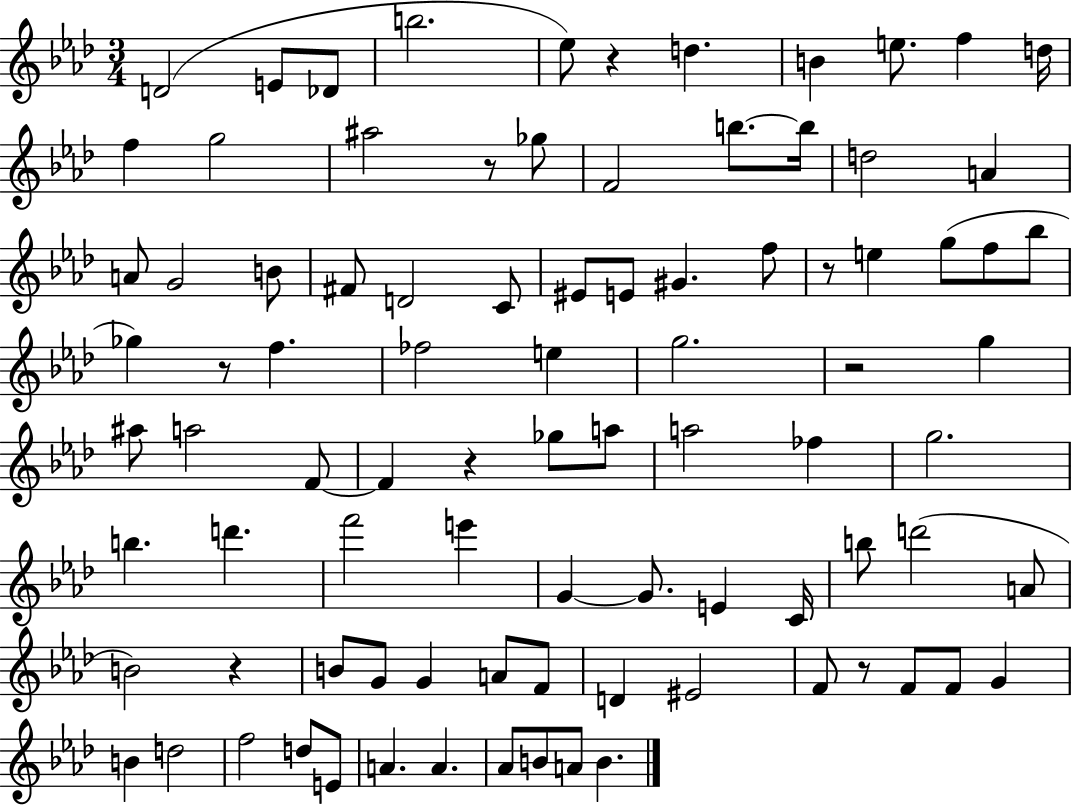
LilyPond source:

{
  \clef treble
  \numericTimeSignature
  \time 3/4
  \key aes \major
  d'2( e'8 des'8 | b''2. | ees''8) r4 d''4. | b'4 e''8. f''4 d''16 | \break f''4 g''2 | ais''2 r8 ges''8 | f'2 b''8.~ b''16 | d''2 a'4 | \break a'8 g'2 b'8 | fis'8 d'2 c'8 | eis'8 e'8 gis'4. f''8 | r8 e''4 g''8( f''8 bes''8 | \break ges''4) r8 f''4. | fes''2 e''4 | g''2. | r2 g''4 | \break ais''8 a''2 f'8~ | f'4 r4 ges''8 a''8 | a''2 fes''4 | g''2. | \break b''4. d'''4. | f'''2 e'''4 | g'4~ g'8. e'4 c'16 | b''8 d'''2( a'8 | \break b'2) r4 | b'8 g'8 g'4 a'8 f'8 | d'4 eis'2 | f'8 r8 f'8 f'8 g'4 | \break b'4 d''2 | f''2 d''8 e'8 | a'4. a'4. | aes'8 b'8 a'8 b'4. | \break \bar "|."
}